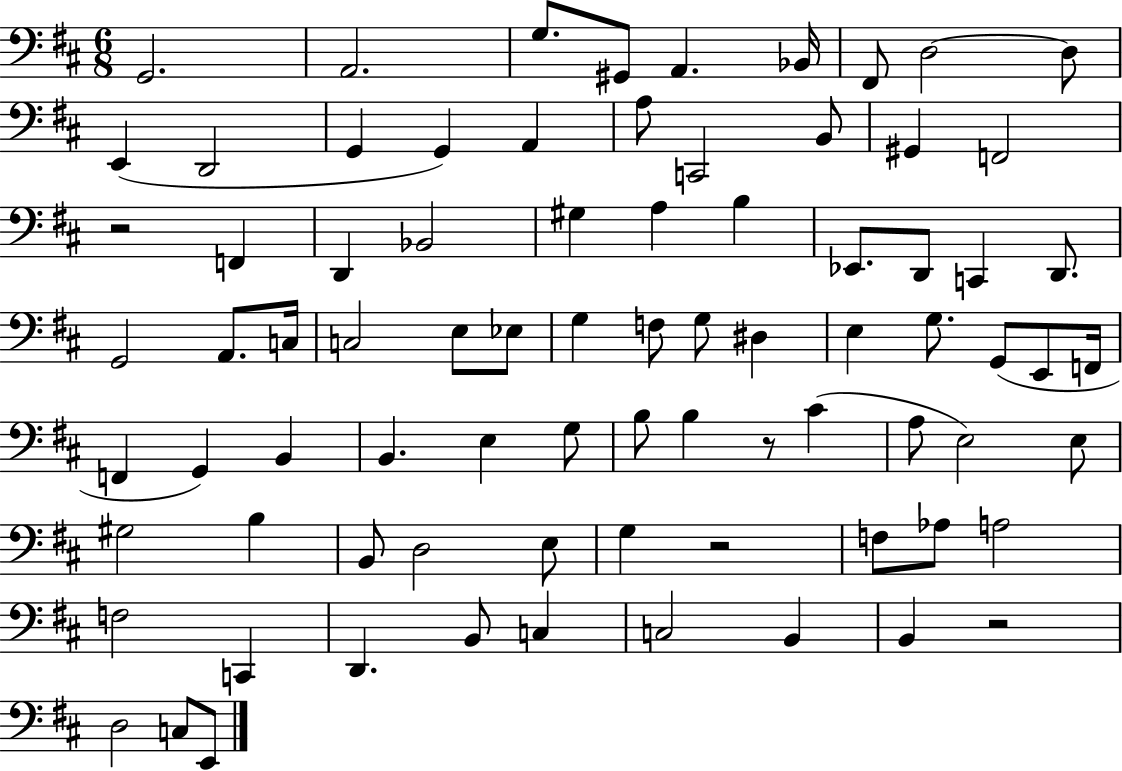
{
  \clef bass
  \numericTimeSignature
  \time 6/8
  \key d \major
  g,2. | a,2. | g8. gis,8 a,4. bes,16 | fis,8 d2~ d8 | \break e,4( d,2 | g,4 g,4) a,4 | a8 c,2 b,8 | gis,4 f,2 | \break r2 f,4 | d,4 bes,2 | gis4 a4 b4 | ees,8. d,8 c,4 d,8. | \break g,2 a,8. c16 | c2 e8 ees8 | g4 f8 g8 dis4 | e4 g8. g,8( e,8 f,16 | \break f,4 g,4) b,4 | b,4. e4 g8 | b8 b4 r8 cis'4( | a8 e2) e8 | \break gis2 b4 | b,8 d2 e8 | g4 r2 | f8 aes8 a2 | \break f2 c,4 | d,4. b,8 c4 | c2 b,4 | b,4 r2 | \break d2 c8 e,8 | \bar "|."
}